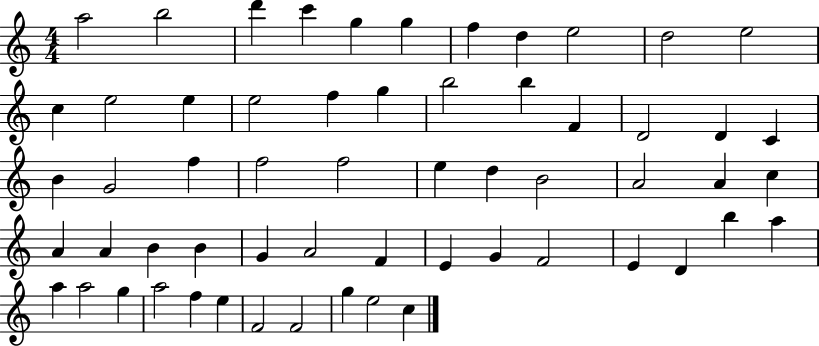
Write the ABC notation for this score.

X:1
T:
M:4/4
L:1/8
K:C
a4 b4 | d'2 c'2 g2 g2 | f2 d2 e4 | d4 e4 |
c2 e4 e2 | e4 f2 g2 | b4 b2 F2 | D4 D2 C2 |
B2 G4 f2 | f4 f4 | e2 d2 B4 | A4 A2 c2 |
A2 A2 B2 B2 | G2 A4 F2 | E2 G2 F4 | E2 D2 b2 a2 |
a2 a4 g2 | a4 f2 e2 | F4 F4 | g2 e4 c2 |]